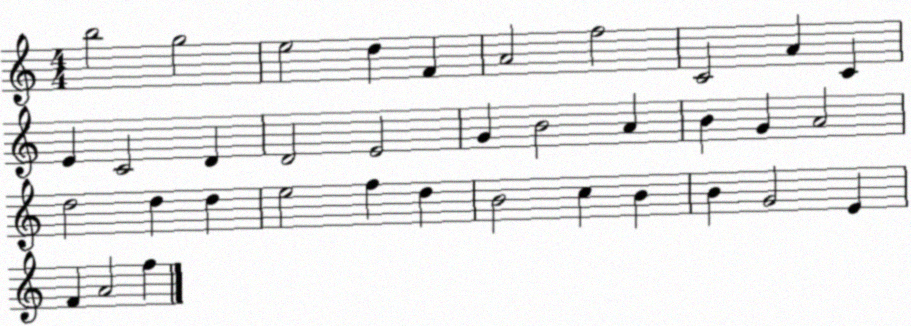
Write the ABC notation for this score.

X:1
T:
M:4/4
L:1/8
K:C
b4 g4 | e4 d2 F2 | A4 f4 | C4 A2 C2 |
E2 C4 D2 | D4 E4 | G2 B4 A2 | B2 G2 A4 |
d4 d2 d2 | e4 f2 d2 | B4 c2 B2 | B2 G4 E2 |
F2 A4 f2 |]